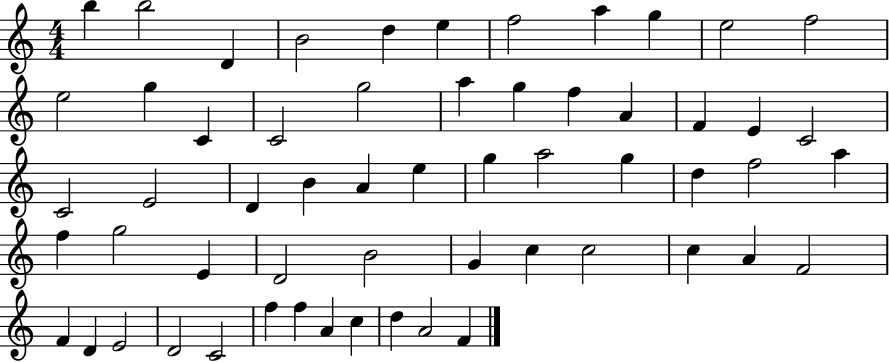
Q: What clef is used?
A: treble